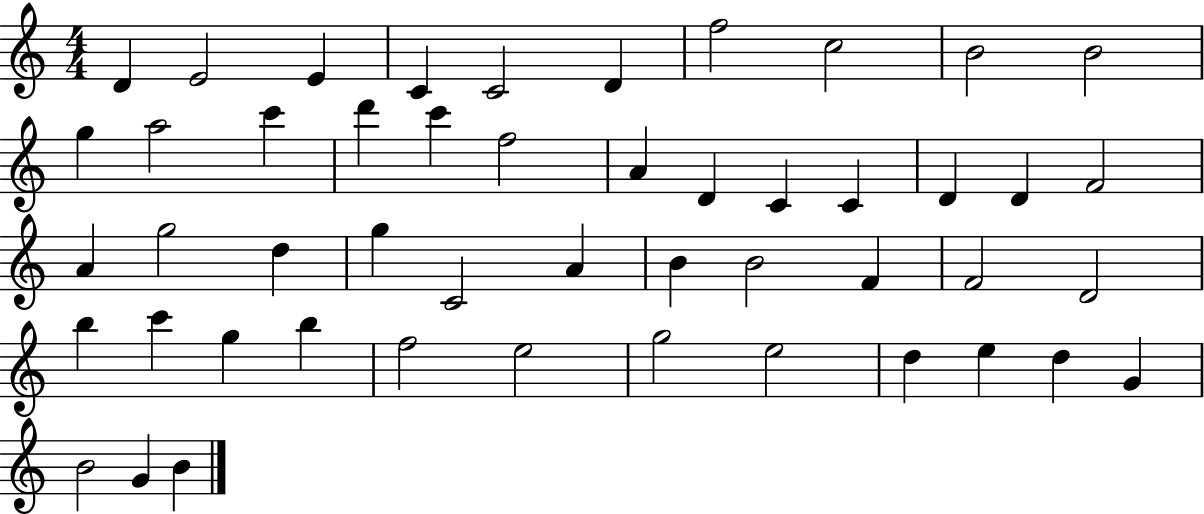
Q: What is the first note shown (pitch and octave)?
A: D4